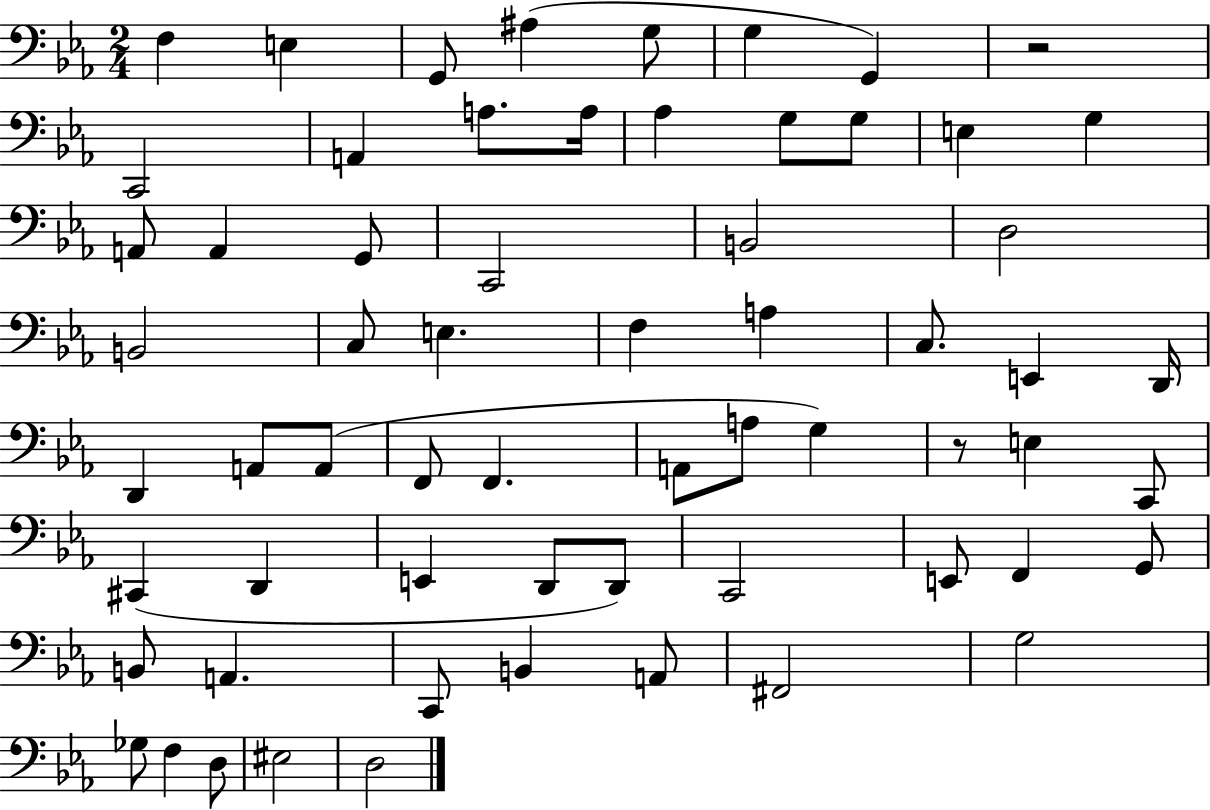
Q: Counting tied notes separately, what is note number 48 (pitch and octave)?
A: F2